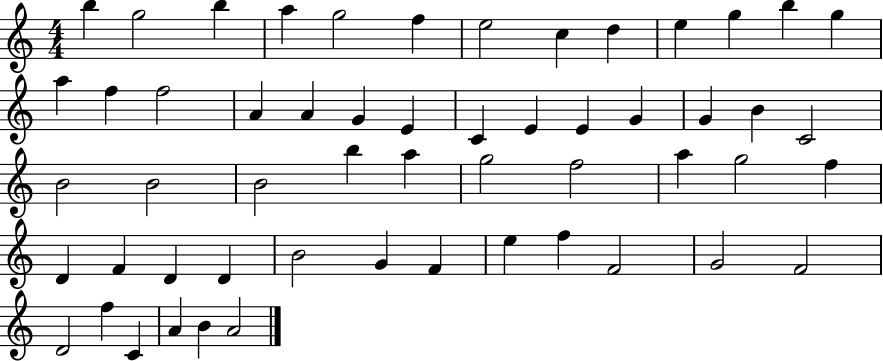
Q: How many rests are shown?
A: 0